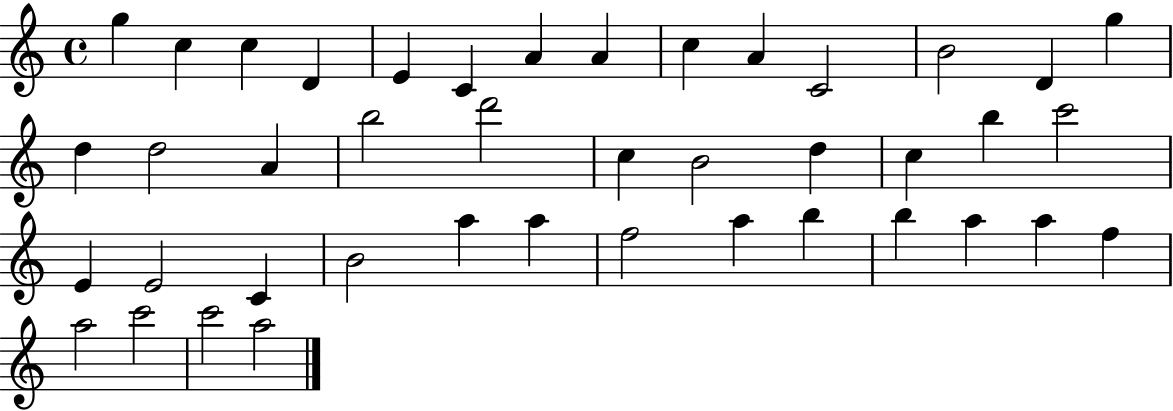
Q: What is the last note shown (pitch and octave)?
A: A5